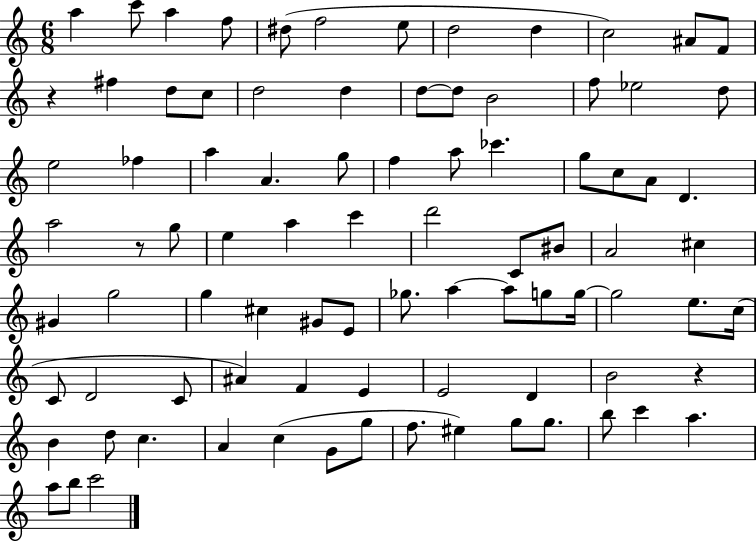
A5/q C6/e A5/q F5/e D#5/e F5/h E5/e D5/h D5/q C5/h A#4/e F4/e R/q F#5/q D5/e C5/e D5/h D5/q D5/e D5/e B4/h F5/e Eb5/h D5/e E5/h Fb5/q A5/q A4/q. G5/e F5/q A5/e Cb6/q. G5/e C5/e A4/e D4/q. A5/h R/e G5/e E5/q A5/q C6/q D6/h C4/e B#4/e A4/h C#5/q G#4/q G5/h G5/q C#5/q G#4/e E4/e Gb5/e. A5/q A5/e G5/e G5/s G5/h E5/e. C5/s C4/e D4/h C4/e A#4/q F4/q E4/q E4/h D4/q B4/h R/q B4/q D5/e C5/q. A4/q C5/q G4/e G5/e F5/e. E#5/q G5/e G5/e. B5/e C6/q A5/q. A5/e B5/e C6/h